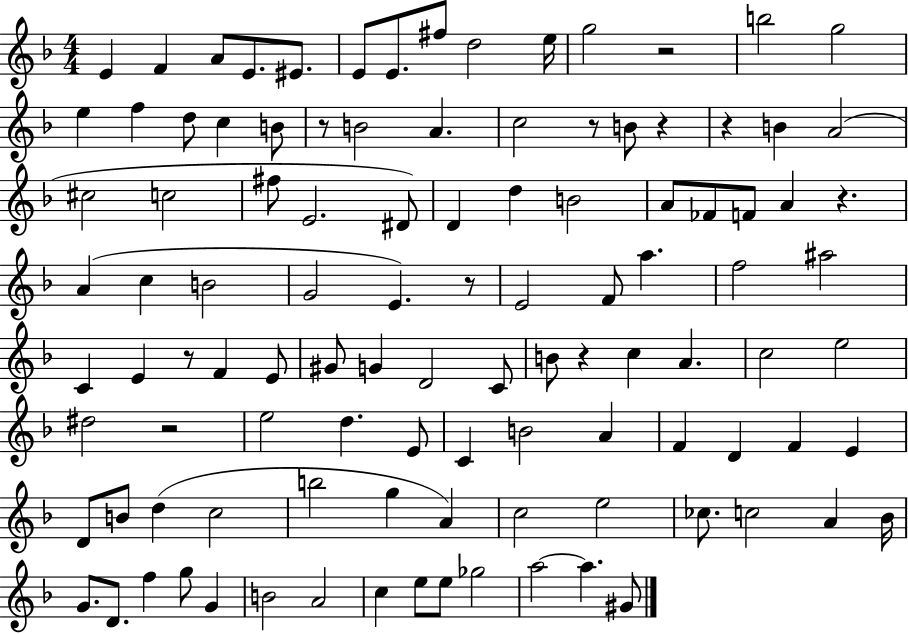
E4/q F4/q A4/e E4/e. E#4/e. E4/e E4/e. F#5/e D5/h E5/s G5/h R/h B5/h G5/h E5/q F5/q D5/e C5/q B4/e R/e B4/h A4/q. C5/h R/e B4/e R/q R/q B4/q A4/h C#5/h C5/h F#5/e E4/h. D#4/e D4/q D5/q B4/h A4/e Fb4/e F4/e A4/q R/q. A4/q C5/q B4/h G4/h E4/q. R/e E4/h F4/e A5/q. F5/h A#5/h C4/q E4/q R/e F4/q E4/e G#4/e G4/q D4/h C4/e B4/e R/q C5/q A4/q. C5/h E5/h D#5/h R/h E5/h D5/q. E4/e C4/q B4/h A4/q F4/q D4/q F4/q E4/q D4/e B4/e D5/q C5/h B5/h G5/q A4/q C5/h E5/h Cb5/e. C5/h A4/q Bb4/s G4/e. D4/e. F5/q G5/e G4/q B4/h A4/h C5/q E5/e E5/e Gb5/h A5/h A5/q. G#4/e